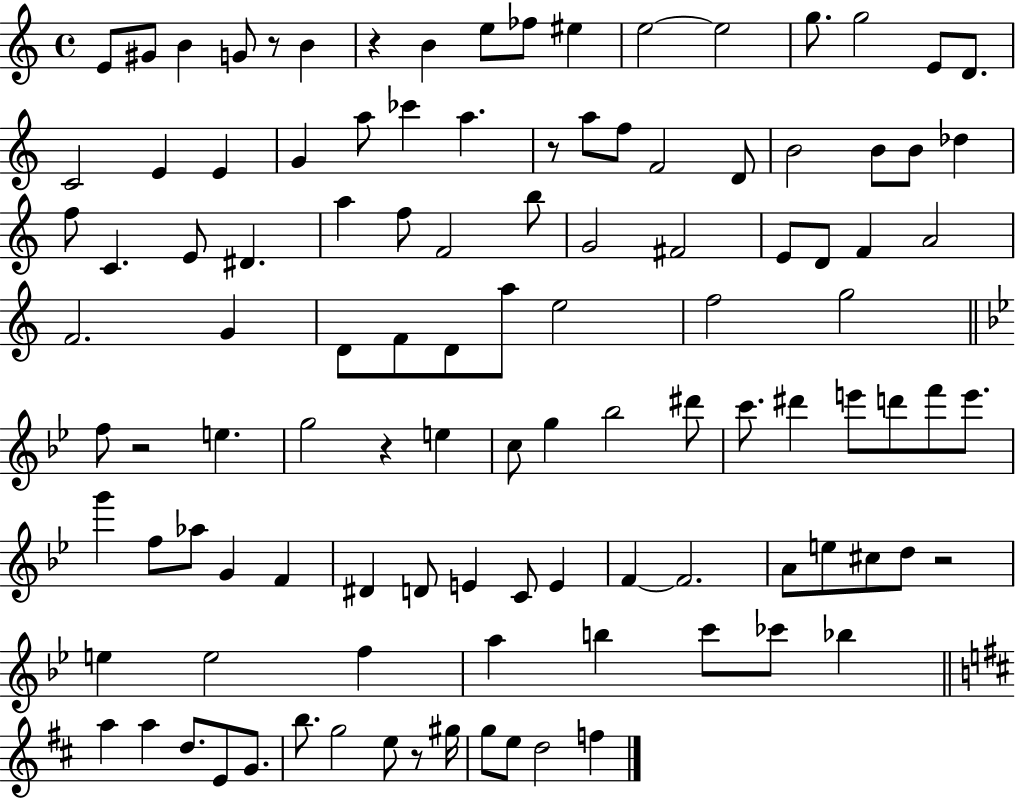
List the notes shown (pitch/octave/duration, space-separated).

E4/e G#4/e B4/q G4/e R/e B4/q R/q B4/q E5/e Fb5/e E#5/q E5/h E5/h G5/e. G5/h E4/e D4/e. C4/h E4/q E4/q G4/q A5/e Cb6/q A5/q. R/e A5/e F5/e F4/h D4/e B4/h B4/e B4/e Db5/q F5/e C4/q. E4/e D#4/q. A5/q F5/e F4/h B5/e G4/h F#4/h E4/e D4/e F4/q A4/h F4/h. G4/q D4/e F4/e D4/e A5/e E5/h F5/h G5/h F5/e R/h E5/q. G5/h R/q E5/q C5/e G5/q Bb5/h D#6/e C6/e. D#6/q E6/e D6/e F6/e E6/e. G6/q F5/e Ab5/e G4/q F4/q D#4/q D4/e E4/q C4/e E4/q F4/q F4/h. A4/e E5/e C#5/e D5/e R/h E5/q E5/h F5/q A5/q B5/q C6/e Cb6/e Bb5/q A5/q A5/q D5/e. E4/e G4/e. B5/e. G5/h E5/e R/e G#5/s G5/e E5/e D5/h F5/q